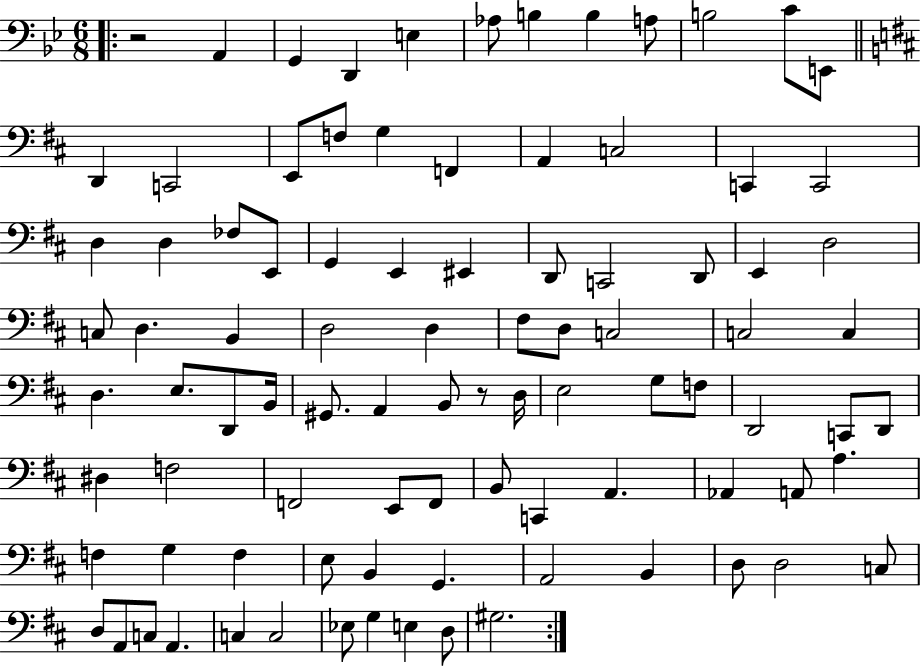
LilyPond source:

{
  \clef bass
  \numericTimeSignature
  \time 6/8
  \key bes \major
  \repeat volta 2 { \bar ".|:" r2 a,4 | g,4 d,4 e4 | aes8 b4 b4 a8 | b2 c'8 e,8 | \break \bar "||" \break \key d \major d,4 c,2 | e,8 f8 g4 f,4 | a,4 c2 | c,4 c,2 | \break d4 d4 fes8 e,8 | g,4 e,4 eis,4 | d,8 c,2 d,8 | e,4 d2 | \break c8 d4. b,4 | d2 d4 | fis8 d8 c2 | c2 c4 | \break d4. e8. d,8 b,16 | gis,8. a,4 b,8 r8 d16 | e2 g8 f8 | d,2 c,8 d,8 | \break dis4 f2 | f,2 e,8 f,8 | b,8 c,4 a,4. | aes,4 a,8 a4. | \break f4 g4 f4 | e8 b,4 g,4. | a,2 b,4 | d8 d2 c8 | \break d8 a,8 c8 a,4. | c4 c2 | ees8 g4 e4 d8 | gis2. | \break }
}